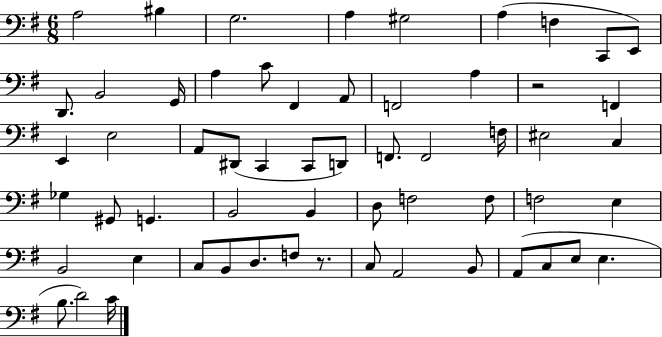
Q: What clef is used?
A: bass